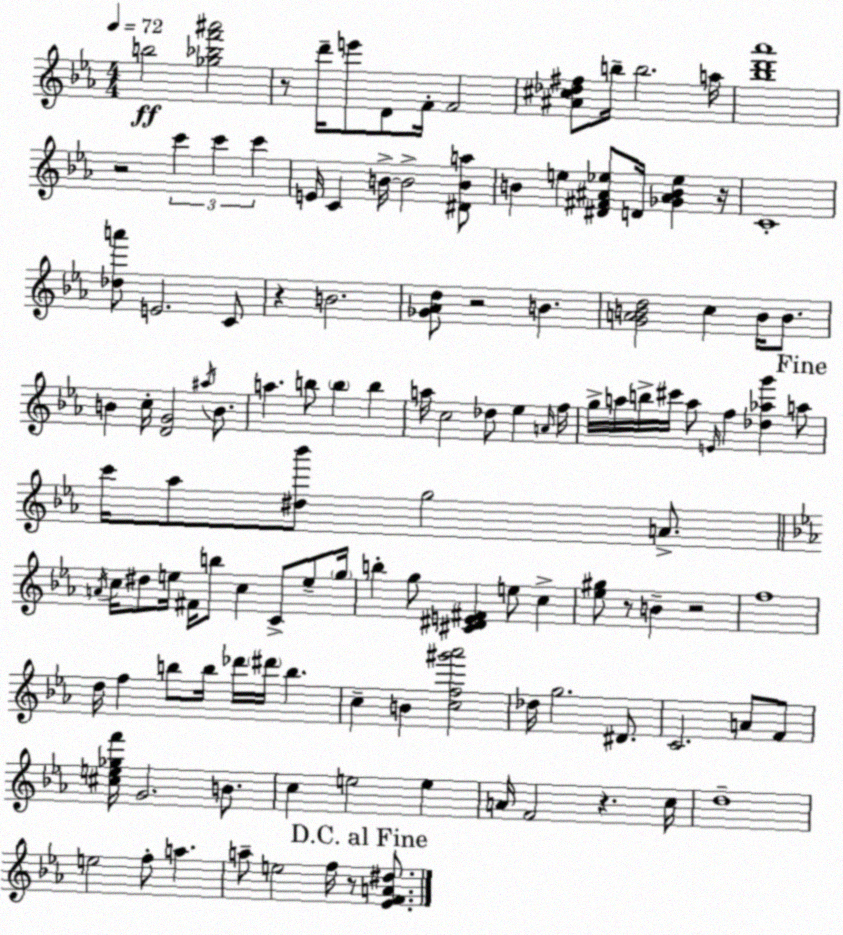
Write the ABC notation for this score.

X:1
T:
M:4/4
L:1/8
Q:1/4=72
K:Cm
!ff!=b4 [_g_bf'^a']4 | z !tenuto!d'/2 =e' D .F/2 F4 | [^A^c_d^f] !tenuto!=b/2 =b6 =a/2 | [bd'a']8 |
z4 (3c'2 c'2 c'2 | =E/2 C2 !accent!=B/2- !accent!=B4 [^D=B=a] | =B2 =e2 [^D^F^A_e] =D/2 [_G^A=B_e]2 z/2 | .C8 |
[_d=a'] =E6 C | z2 =B6 | [_GAd] z4 =B3 | [G=A=Bd]4 c2 =B/2 =B3/2 |
=B2 .c/2 [DG]4 {/^a/2} =B3/2 | =a3 =b =b2 =b2 | =a/2 c4 _d e2 {=A/2} f/2 | !accent!g/2 =a/2 !accent!=b/2 ^c'/2 =a {=E/2} f2 [_d_ag']2 =a "^Fine"|
c'/2 a [^db'] g4 !accent!=A3/2 ||
K:Eb
{/=A/2} c/2 ^d =e/2 ^F/2 =b c2 !accent!C !tenuto!=e g/2 | .=b2 g [^C^D=E^F]2 =e !accent!=c2 | [e^g] z !tenuto!=B2 z4 | f8 |
d/2 f2 =b =b/2 _d'/2 ^d'/2 =b3 | !tenuto!c2 =B2 [cf^g'a']4 | _d/2 g6 ^D3/2 | C6 =A F |
[^c=e_gf']/2 =G6 =B3/2 | c2 =e4 =e2 | =A/2 F4 z3 c/2 | !tenuto!d8 |
=e4 .f =a3 | !tenuto!=a =e4 f/2 z [_EF=A^d]3/2 "^D.C. al Fine"|]